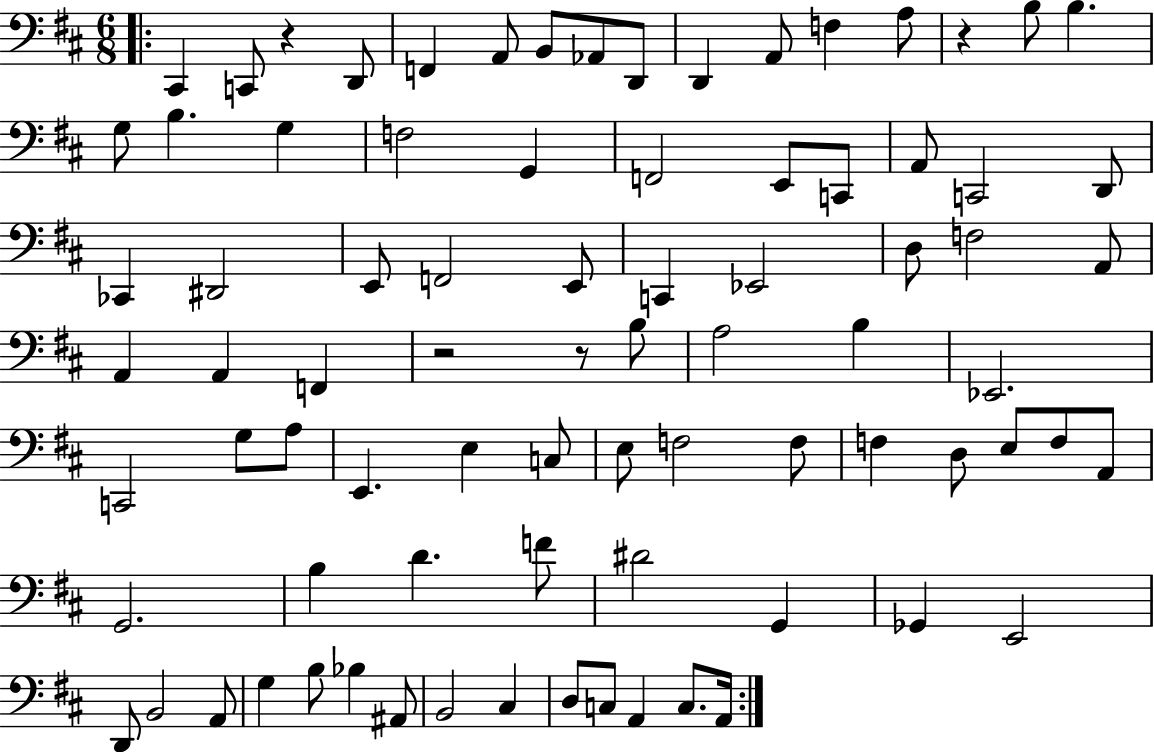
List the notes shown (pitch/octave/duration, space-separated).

C#2/q C2/e R/q D2/e F2/q A2/e B2/e Ab2/e D2/e D2/q A2/e F3/q A3/e R/q B3/e B3/q. G3/e B3/q. G3/q F3/h G2/q F2/h E2/e C2/e A2/e C2/h D2/e Cb2/q D#2/h E2/e F2/h E2/e C2/q Eb2/h D3/e F3/h A2/e A2/q A2/q F2/q R/h R/e B3/e A3/h B3/q Eb2/h. C2/h G3/e A3/e E2/q. E3/q C3/e E3/e F3/h F3/e F3/q D3/e E3/e F3/e A2/e G2/h. B3/q D4/q. F4/e D#4/h G2/q Gb2/q E2/h D2/e B2/h A2/e G3/q B3/e Bb3/q A#2/e B2/h C#3/q D3/e C3/e A2/q C3/e. A2/s